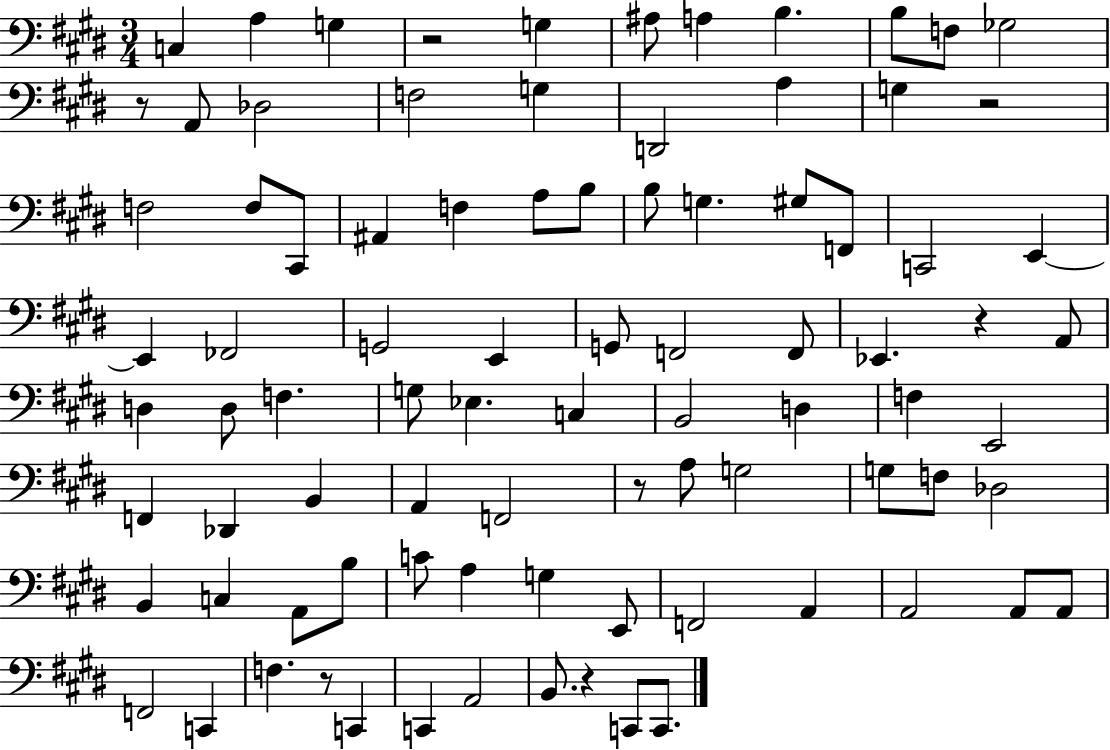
X:1
T:
M:3/4
L:1/8
K:E clef=bass
=C,2 A,2 =G,2 | z4 =G,2 | ^A, =A,2 B,3 | B, =F, _G,4 |
z A,, _D,4 | =F,4 =G,2 | =D,,4 A,2 | =G,2 z4 |
=F,4 =F, C,, | ^A,,2 =F,2 =A, B, | B, =G,3 ^G, =F,, | =C,,4 E,,2- |
E,,2 _F,,4 | =G,,4 E,,2 | =G,, =F,,4 =F,, | _E,,3 z2 A,, |
=D,2 =D, =F,3 | =G, _E,3 =C,2 | B,,4 =D,2 | =F,2 E,,4 |
=F,,2 _D,,2 B,,2 | A,,2 =F,,4 | z A, =G,4 | =G, =F, _D,4 |
B,,2 =C,2 A,, B, | =C A,2 =G,2 E,, | =F,,4 A,,2 | A,,4 A,, A,, |
=F,,4 =C,,2 | =F,3 z =C,,2 | =C,,2 A,,4 | B,,3/2 z2 =C,, =C,,3/2 |]